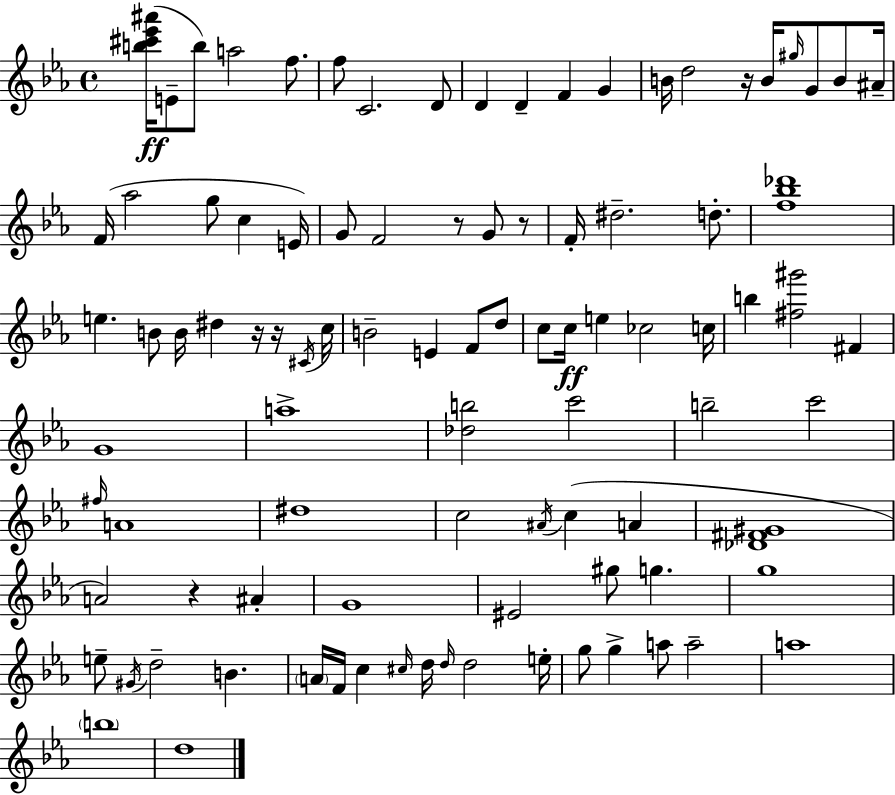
{
  \clef treble
  \time 4/4
  \defaultTimeSignature
  \key ees \major
  <b'' cis''' ees''' ais'''>16(\ff e'8-- b''8) a''2 f''8. | f''8 c'2. d'8 | d'4 d'4-- f'4 g'4 | b'16 d''2 r16 b'16 \grace { gis''16 } g'8 b'8 ais'16-- | \break f'16( aes''2 g''8 c''4 e'16) | g'8 f'2 r8 g'8 r8 | f'16-. dis''2.-- d''8.-. | <f'' bes'' des'''>1 | \break e''4. b'8 b'16 dis''4 r16 r16 \acciaccatura { cis'16 } c''16 | b'2-- e'4 f'8 d''8 | c''8 c''16\ff e''4 ces''2 c''16 | b''4 <fis'' gis'''>2 fis'4 | \break g'1 | a''1-> | <des'' b''>2 c'''2 | b''2-- c'''2 | \break \grace { fis''16 } a'1 | dis''1 | c''2 \acciaccatura { ais'16 } c''4( a'4 | <des' fis' gis'>1 | \break a'2) r4 ais'4-. | g'1 | eis'2 gis''8 g''4. | g''1 | \break e''8-- \acciaccatura { gis'16 } d''2-- b'4. | \parenthesize a'16 f'16 c''4 \grace { cis''16 } d''16 \grace { d''16 } d''2 e''16-. | g''8 g''4-> a''8 a''2-- | a''1 | \break \parenthesize b''1 | d''1 | \bar "|."
}